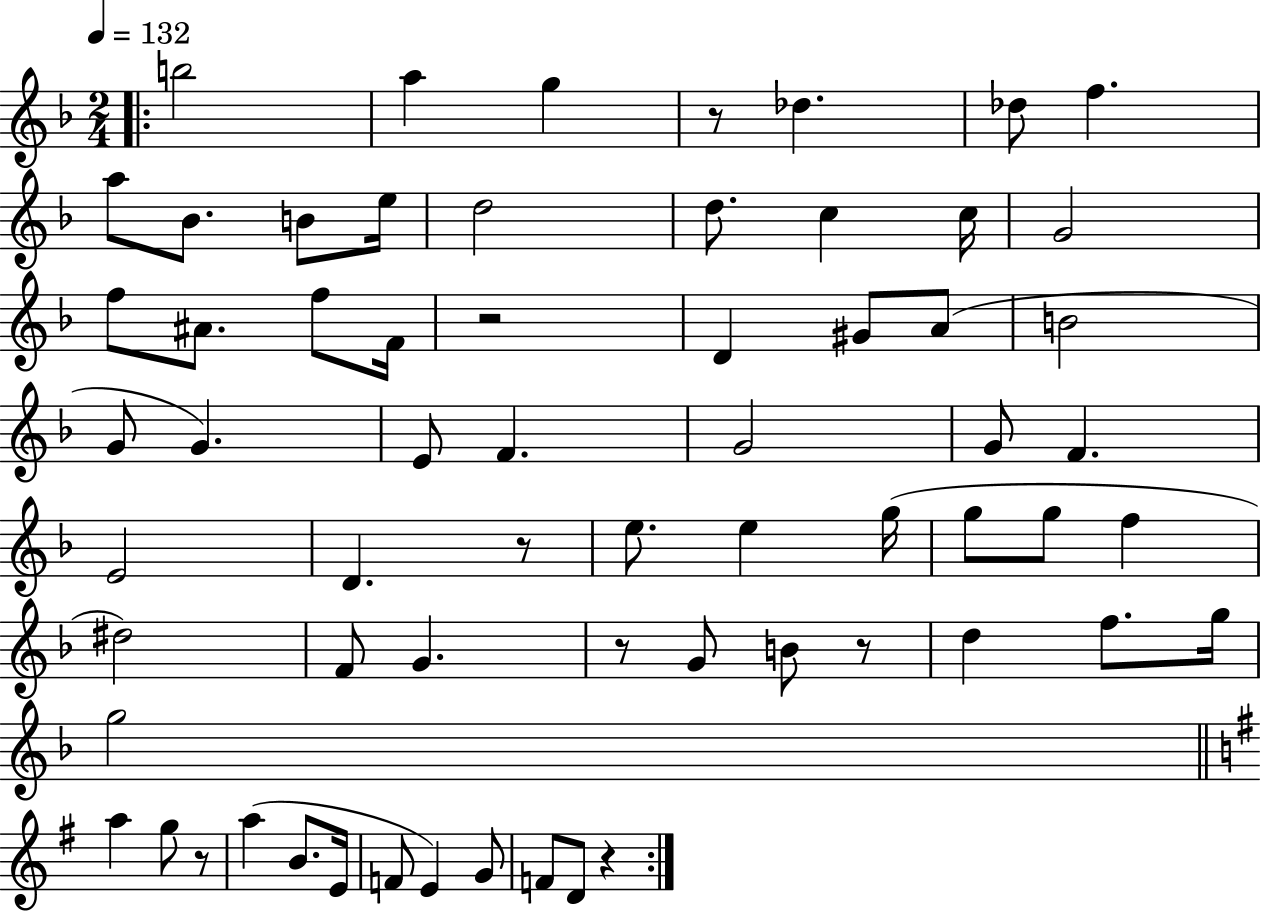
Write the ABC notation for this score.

X:1
T:
M:2/4
L:1/8
Q:1/4=132
K:F
|: =b4 | a2 g2 | z _d3 | _d f3 |
a B3/2 =B e/2 | d4 | d3/2 c2 c/2 | G4 |
f ^A3/2 f F/2 | z4 | D2 ^G (A | =B4 |
G G3) | E F3 | G4 | G F3 |
E4 | D3 z | e3/2 e2 (g/2 | g g f2 |
^d4) | F G3 | z G =B z | d2 f3/2 g/2 |
g4 ||
K:Em
a2 g z | (a2 B3/2 E/2 | =F E2) G | =F D z2 :|